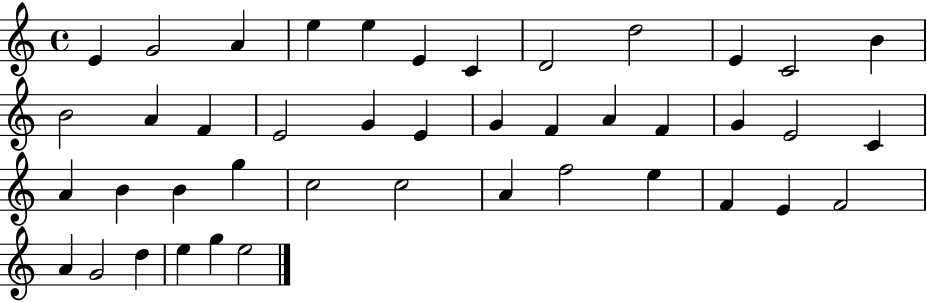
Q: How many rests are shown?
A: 0